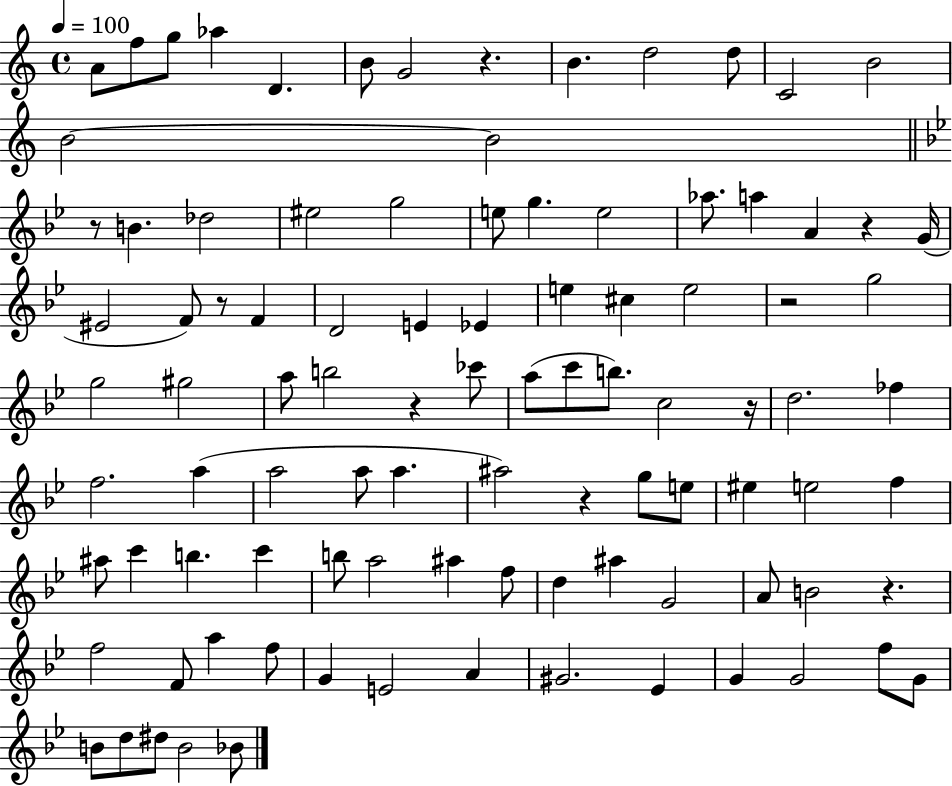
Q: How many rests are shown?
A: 9